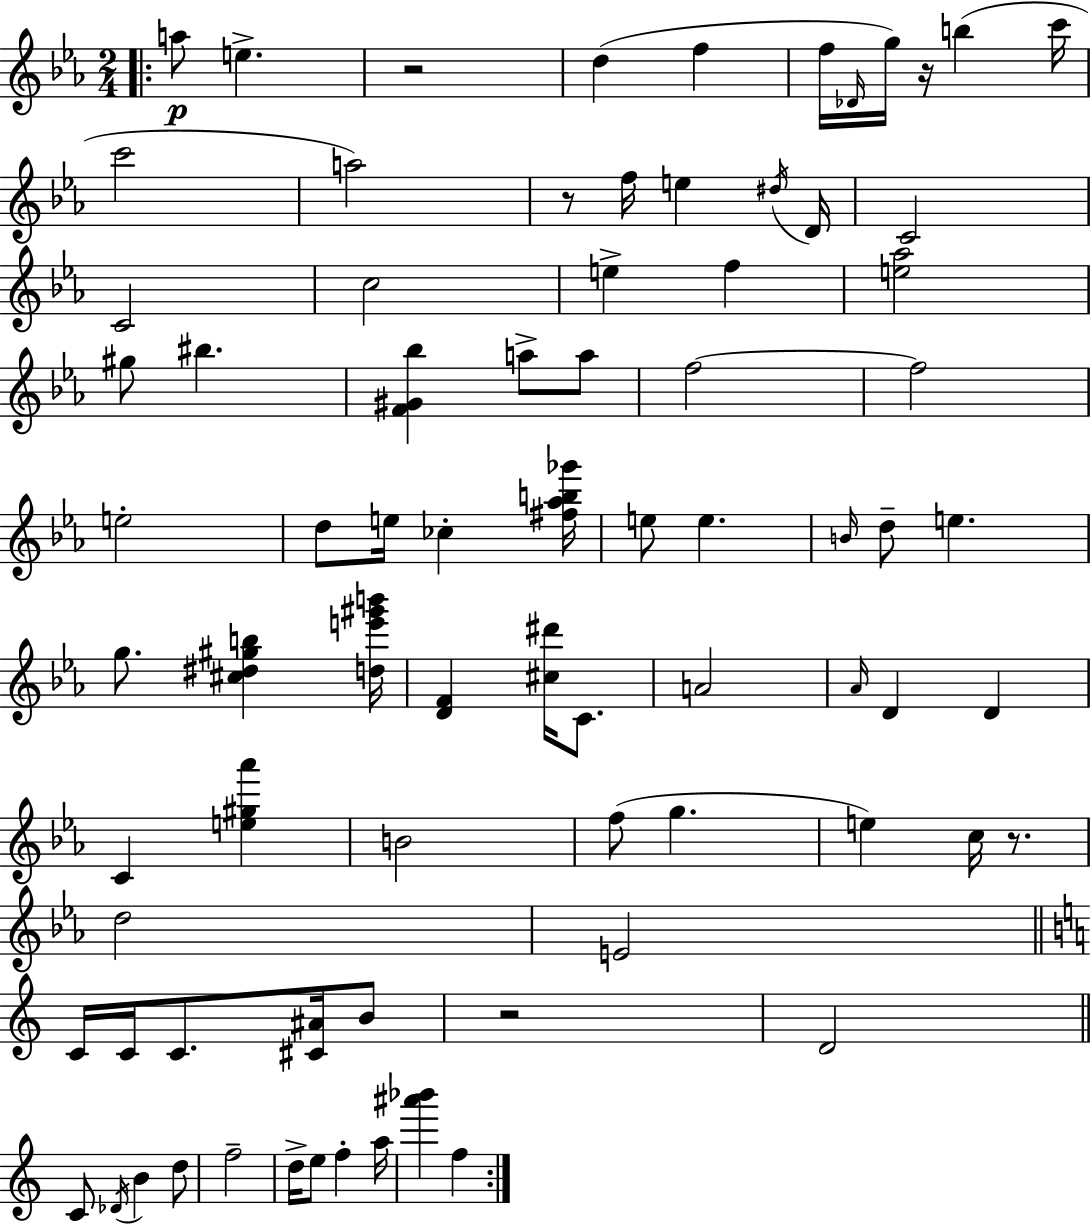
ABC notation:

X:1
T:
M:2/4
L:1/8
K:Cm
|: !p!=a !accent!=e3 | z4 | (d2 f2 | f/2 {_D/2} g/2) z/2 (=b2 c'/2 |
c'4 | =a4) | z f/2 =e2 {/^d/2} =D/2 | C4 |
C4 | c4 | !accent!=e2 f2 | [=ea]4 |
^g ^b3 | [F^Gb]2 !accent!=a =a | f4- | f4 |
.=e4 | d =e/2 ._c2 [^fa=b_g']/2 | =e =e3 | {=B/2} !tenuto!d =e3 |
g3/2 [^c^d^g=b]2 [=d=e'^g'=b']/2 | [DF]2 [^c^d']/2 =C3/2 | =A4 | {A/2} D2 D2 |
C2 [=e^ga']2 | =B4 | (f g3 | =e2) c/2 z3/2 |
d4 | =E4 ||
K:C
C/2 C/2 C3/2 [^C^A]/2 B | z4 | D4 ||
K:C
C {/_D/2} B2 =d | !tenuto!f4 | !accent!d/2 e .f2 a/2 | [^a'_b']2 f2 :|